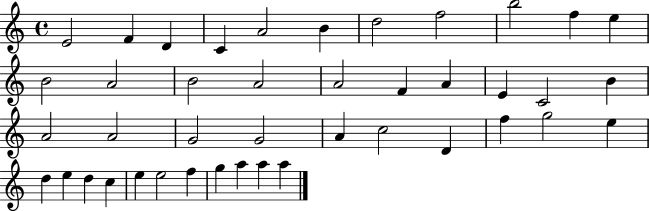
{
  \clef treble
  \time 4/4
  \defaultTimeSignature
  \key c \major
  e'2 f'4 d'4 | c'4 a'2 b'4 | d''2 f''2 | b''2 f''4 e''4 | \break b'2 a'2 | b'2 a'2 | a'2 f'4 a'4 | e'4 c'2 b'4 | \break a'2 a'2 | g'2 g'2 | a'4 c''2 d'4 | f''4 g''2 e''4 | \break d''4 e''4 d''4 c''4 | e''4 e''2 f''4 | g''4 a''4 a''4 a''4 | \bar "|."
}